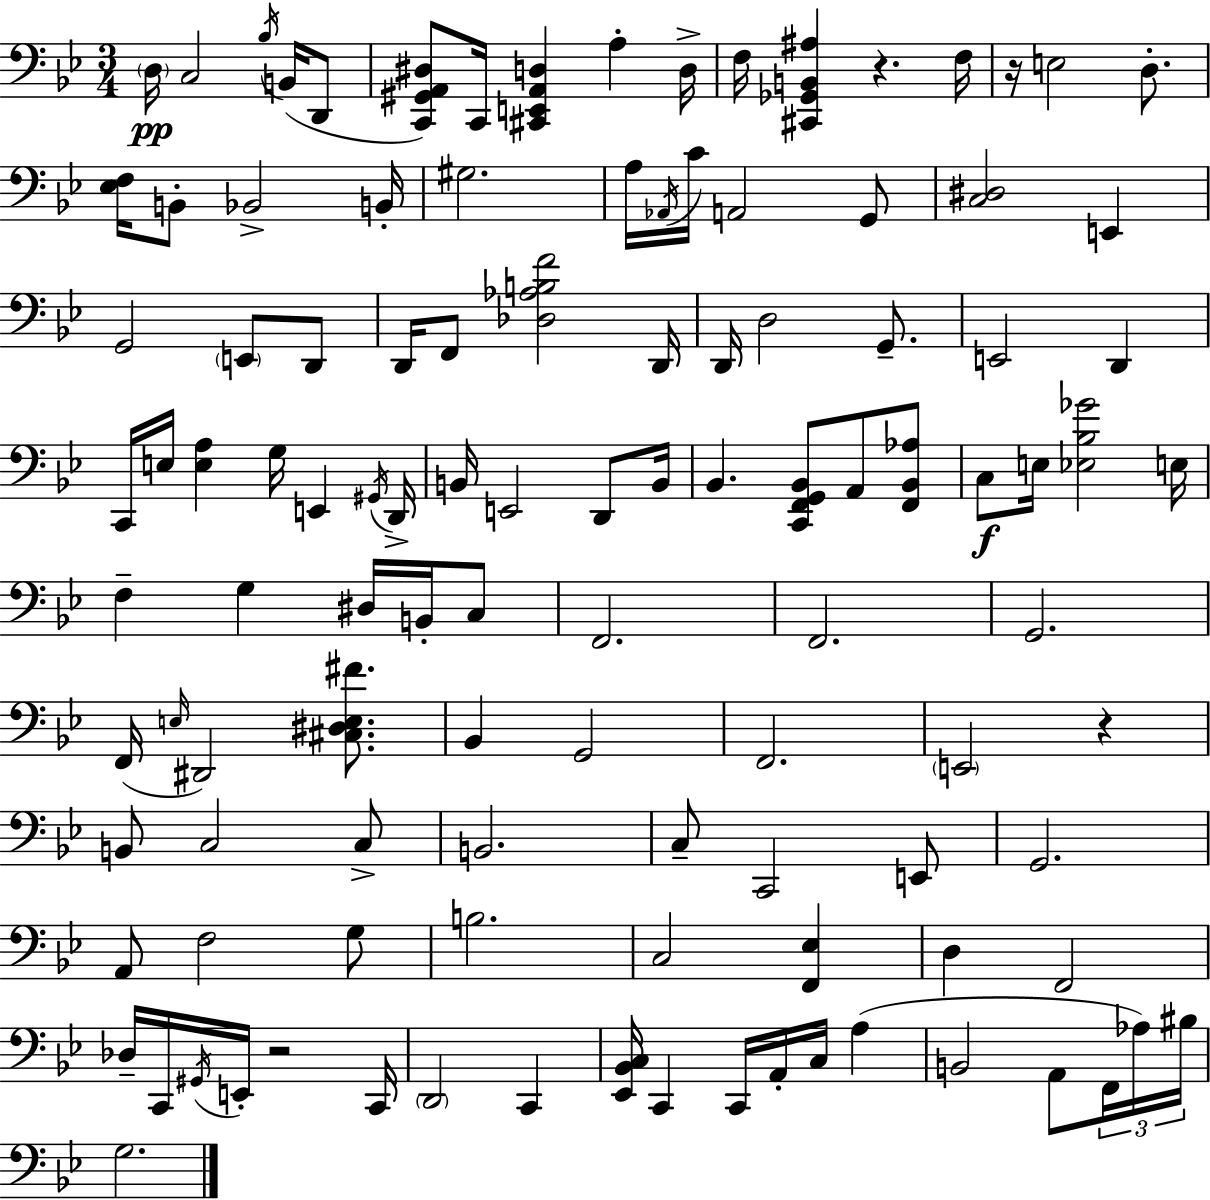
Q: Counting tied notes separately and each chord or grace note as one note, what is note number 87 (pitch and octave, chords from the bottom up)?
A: C3